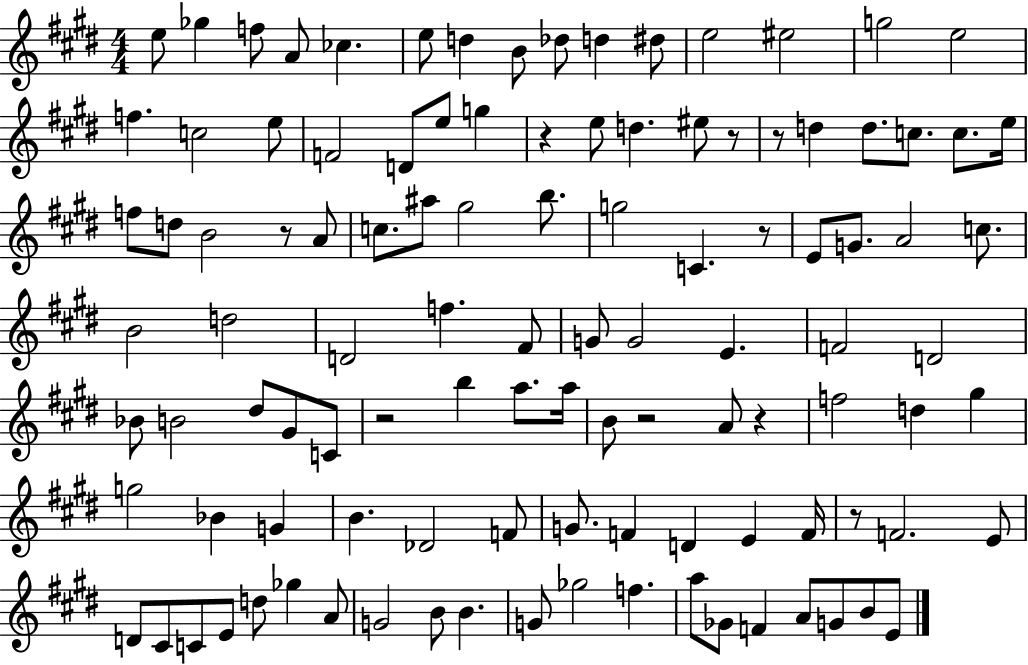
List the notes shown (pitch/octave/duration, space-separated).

E5/e Gb5/q F5/e A4/e Cb5/q. E5/e D5/q B4/e Db5/e D5/q D#5/e E5/h E#5/h G5/h E5/h F5/q. C5/h E5/e F4/h D4/e E5/e G5/q R/q E5/e D5/q. E#5/e R/e R/e D5/q D5/e. C5/e. C5/e. E5/s F5/e D5/e B4/h R/e A4/e C5/e. A#5/e G#5/h B5/e. G5/h C4/q. R/e E4/e G4/e. A4/h C5/e. B4/h D5/h D4/h F5/q. F#4/e G4/e G4/h E4/q. F4/h D4/h Bb4/e B4/h D#5/e G#4/e C4/e R/h B5/q A5/e. A5/s B4/e R/h A4/e R/q F5/h D5/q G#5/q G5/h Bb4/q G4/q B4/q. Db4/h F4/e G4/e. F4/q D4/q E4/q F4/s R/e F4/h. E4/e D4/e C#4/e C4/e E4/e D5/e Gb5/q A4/e G4/h B4/e B4/q. G4/e Gb5/h F5/q. A5/e Gb4/e F4/q A4/e G4/e B4/e E4/e